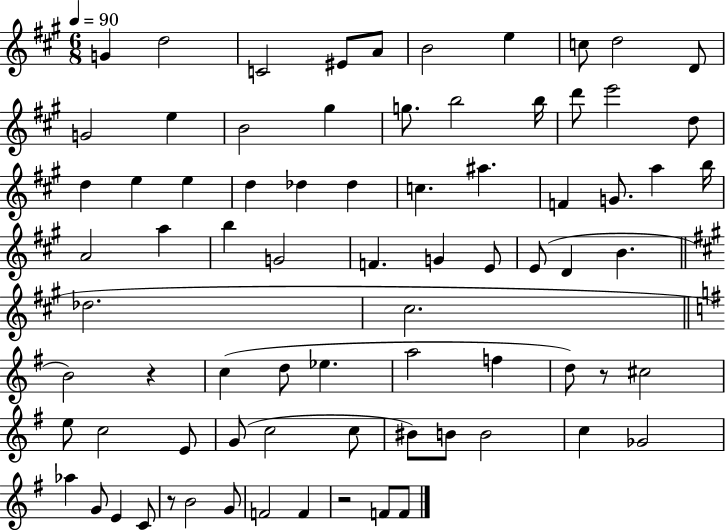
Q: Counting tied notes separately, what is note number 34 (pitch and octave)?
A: A5